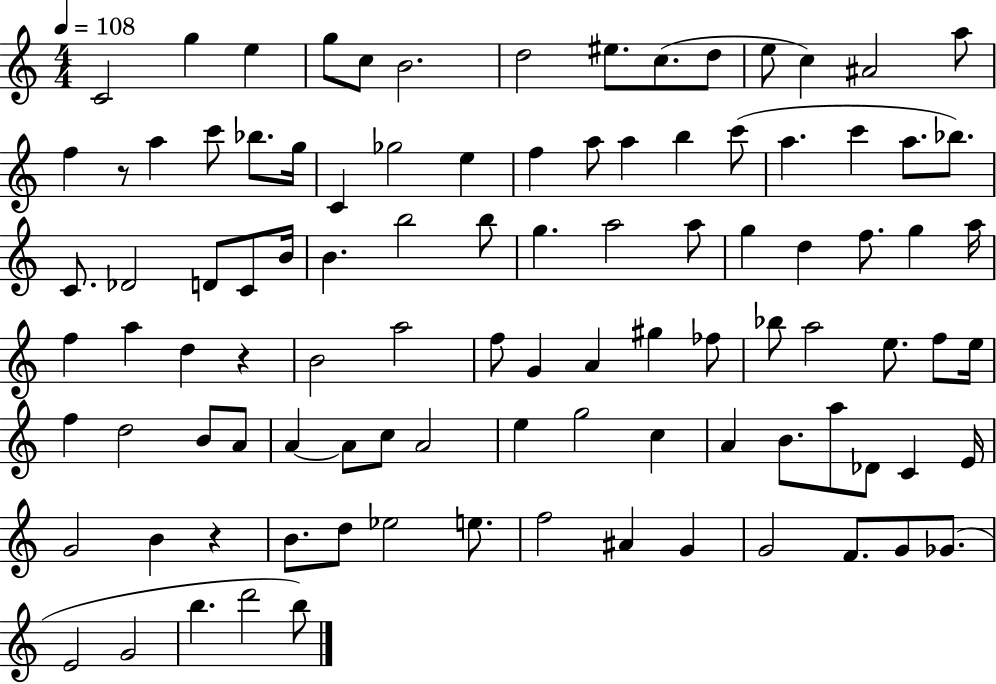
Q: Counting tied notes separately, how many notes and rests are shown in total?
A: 100